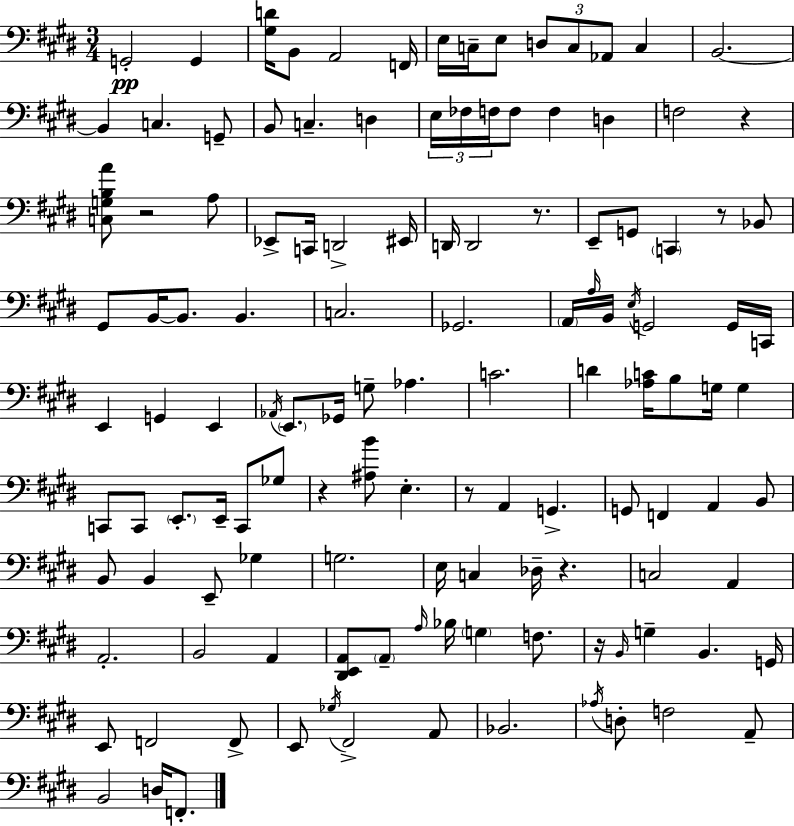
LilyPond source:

{
  \clef bass
  \numericTimeSignature
  \time 3/4
  \key e \major
  g,2-.\pp g,4 | <gis d'>16 b,8 a,2 f,16 | e16 c16-- e8 \tuplet 3/2 { d8 c8 aes,8 } c4 | b,2.~ | \break b,4 c4. g,8-- | b,8 c4.-- d4 | \tuplet 3/2 { e16 fes16 f16 } f8 f4 d4 | f2 r4 | \break <c g b a'>8 r2 a8 | ees,8-> c,16 d,2-> eis,16 | d,16 d,2 r8. | e,8-- g,8 \parenthesize c,4 r8 bes,8 | \break gis,8 b,16~ b,8. b,4. | c2. | ges,2. | \parenthesize a,16 \grace { a16 } b,16 \acciaccatura { e16 } g,2 g,16 c,16 | \break e,4 g,4 e,4 | \acciaccatura { aes,16 } \parenthesize e,8. ges,16 g8-- aes4. | c'2. | d'4 <aes c'>16 b8 g16 g4 | \break c,8 c,8 \parenthesize e,8.-. e,16-- c,8 ges8 | r4 <ais b'>8 e4.-. | r8 a,4 g,4.-> | g,8 f,4 a,4 b,8 | \break b,8 b,4 e,8-- ges4 | g2. | e16 c4 des16-- r4. | c2 a,4 | \break a,2.-. | b,2 a,4 | <dis, e, a,>8 \parenthesize a,8-- \grace { a16 } bes16 \parenthesize g4 f8. | r16 \grace { b,16 } g4-- b,4. g,16 | \break e,8 f,2 f,8-> | e,8 \acciaccatura { ges16 } fis,2-> a,8 | bes,2. | \acciaccatura { aes16 } d8-. f2 a,8-- | \break b,2 d16 f,8.-. | \bar "|."
}